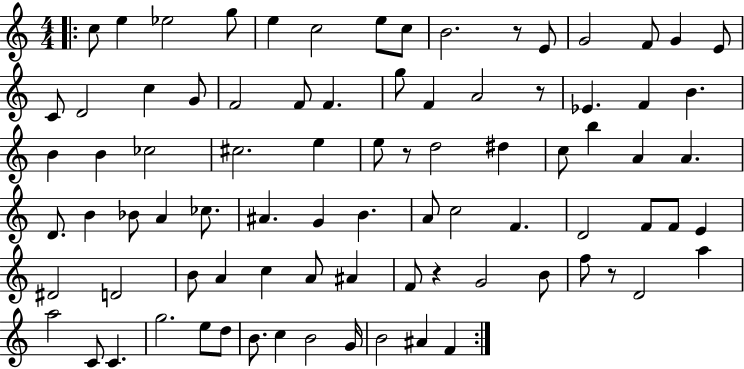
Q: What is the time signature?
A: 4/4